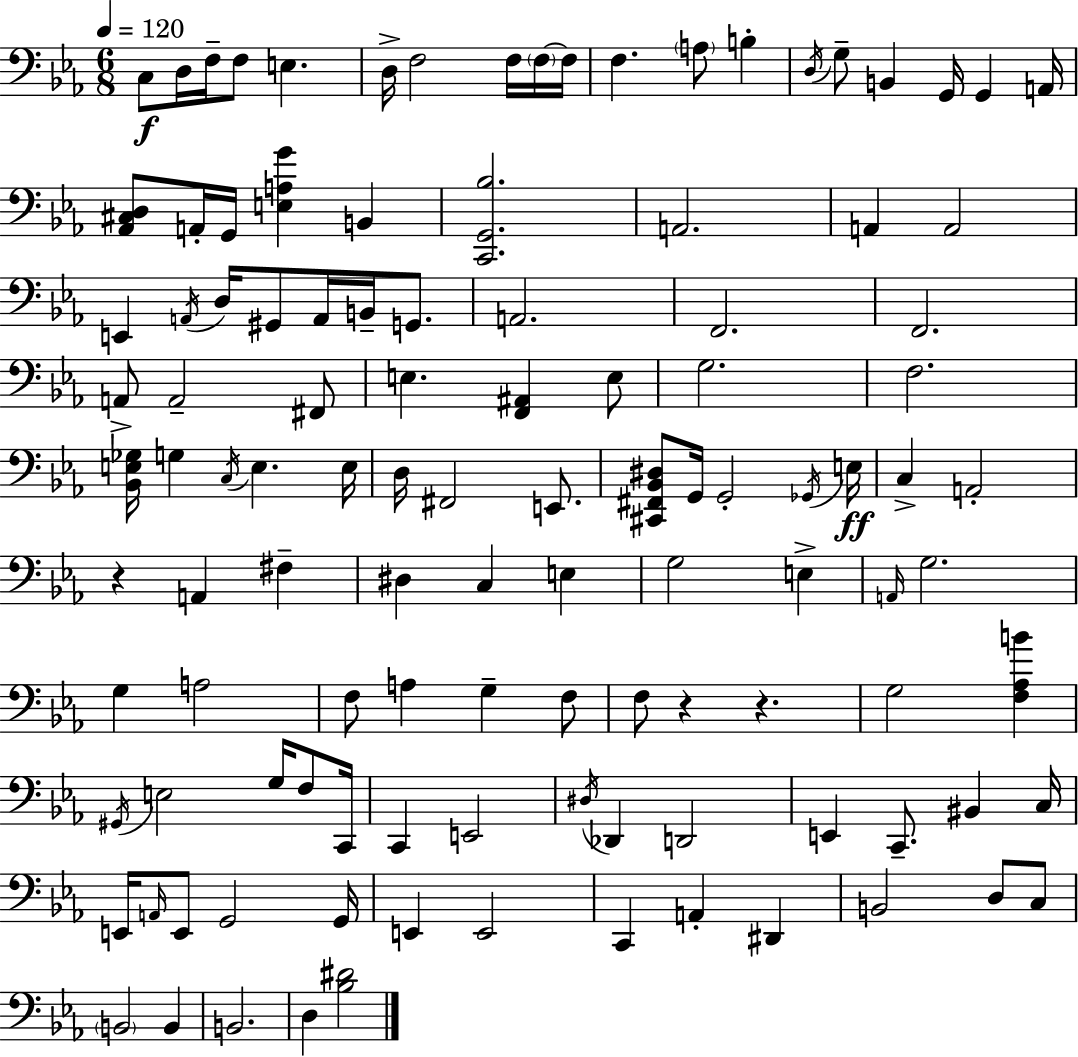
{
  \clef bass
  \numericTimeSignature
  \time 6/8
  \key c \minor
  \tempo 4 = 120
  c8\f d16 f16-- f8 e4. | d16-> f2 f16 \parenthesize f16~ f16 | f4. \parenthesize a8 b4-. | \acciaccatura { d16 } g8-- b,4 g,16 g,4 a,16 | \break <aes, cis d>8 a,16-. g,16 <e a g'>4 b,4 | <c, g, bes>2. | a,2. | a,4 a,2 | \break e,4 \acciaccatura { a,16 } d16 gis,8 a,16 b,16-- g,8. | a,2. | f,2. | f,2. | \break a,8-> a,2-- fis,8 | e4. <f, ais,>4 e8 | g2. | f2. | \break <bes, e ges>16 g4 \acciaccatura { c16 } e4. e16 | d16 fis,2 e,8. | <cis, fis, bes, dis>8 g,16 g,2-. \acciaccatura { ges,16 }\ff e16 | c4-> a,2-. | \break r4 a,4 fis4-- | dis4 c4 e4 | g2 e4-> | \grace { a,16 } g2. | \break g4 a2 | f8 a4 g4-- f8 | f8 r4 r4. | g2 <f aes b'>4 | \break \acciaccatura { gis,16 } e2 g16 f8 c,16 | c,4 e,2 | \acciaccatura { dis16 } des,4 d,2 | e,4 c,8.-- bis,4 c16 | \break e,16 \grace { a,16 } e,8 g,2 g,16 | e,4 e,2 | c,4 a,4-. dis,4 | b,2 d8 c8 | \break \parenthesize b,2 b,4 | b,2. | d4 <bes dis'>2 | \bar "|."
}